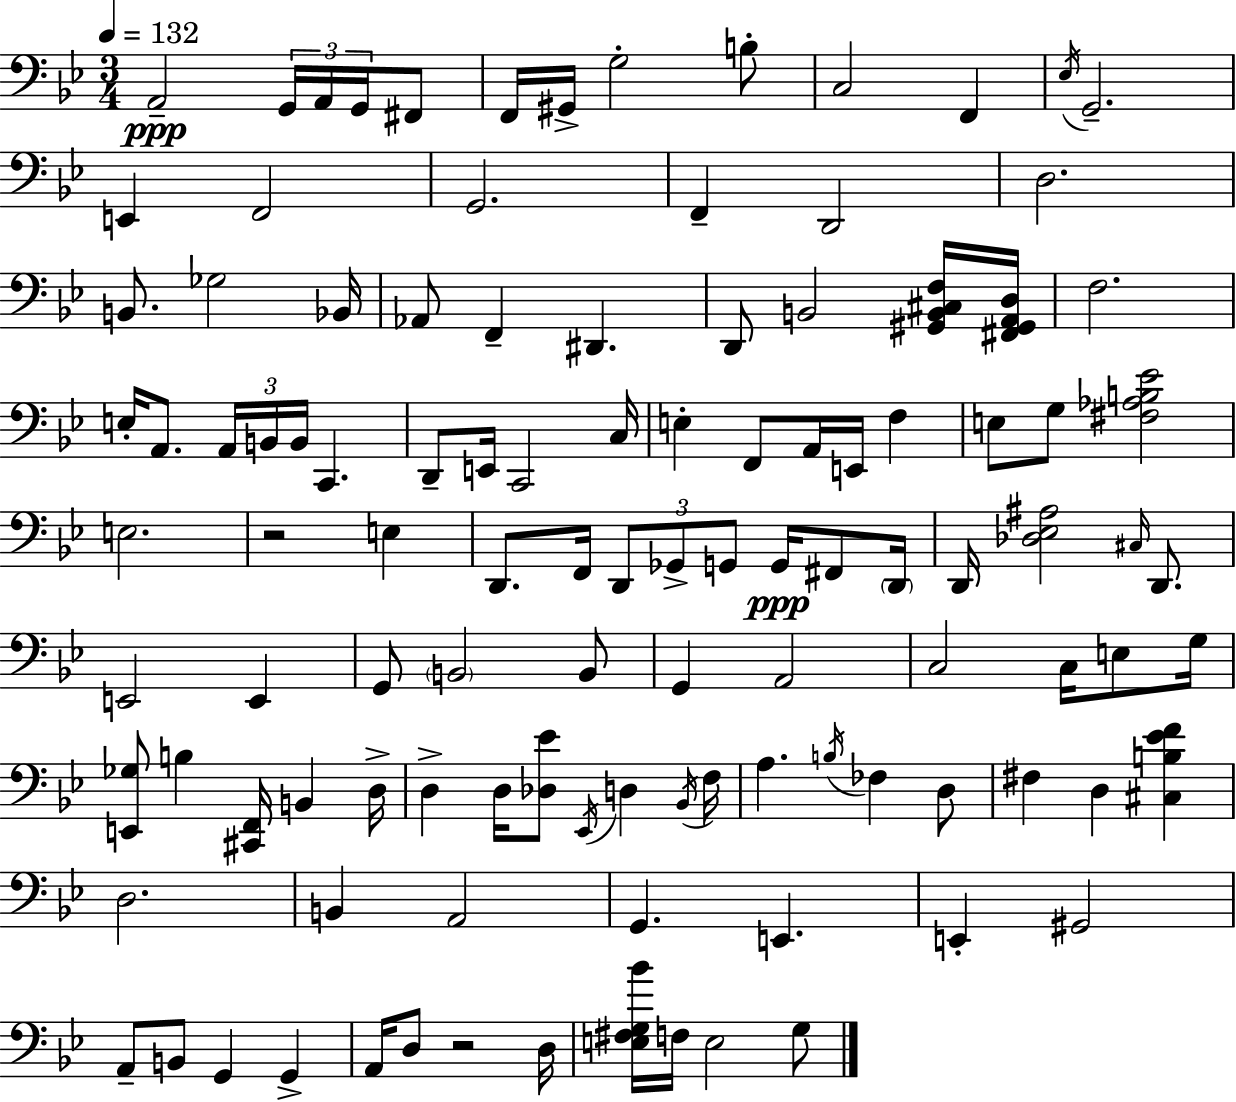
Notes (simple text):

A2/h 3(G2/s A2/s G2/s) F#2/e F2/s G#2/s G3/h B3/e C3/h F2/q {Eb3/s} G2/h. E2/q F2/h G2/h. F2/q D2/h D3/h. B2/e. Gb3/h Bb2/s Ab2/e F2/q D#2/q. D2/e B2/h [G#2,B2,C#3,F3]/s [F#2,G#2,A2,D3]/s F3/h. E3/s A2/e. 3(A2/s B2/s B2/s) C2/q. D2/e E2/s C2/h C3/s E3/q F2/e A2/s E2/s F3/q E3/e G3/e [F#3,Ab3,B3,Eb4]/h E3/h. R/h E3/q D2/e. F2/s 3(D2/e Gb2/e G2/e) G2/s F#2/e D2/s D2/s [Db3,Eb3,A#3]/h {C#3/s} D2/e. E2/h E2/q G2/e B2/h B2/e G2/q A2/h C3/h C3/s E3/e G3/s [E2,Gb3]/e B3/q [C#2,F2]/s B2/q D3/s D3/q D3/s [Db3,Eb4]/e {Eb2/s} D3/q {Bb2/s} F3/s A3/q. {B3/s} Fb3/q D3/e F#3/q D3/q [C#3,B3,Eb4,F4]/q D3/h. B2/q A2/h G2/q. E2/q. E2/q G#2/h A2/e B2/e G2/q G2/q A2/s D3/e R/h D3/s [E3,F#3,G3,Bb4]/s F3/s E3/h G3/e